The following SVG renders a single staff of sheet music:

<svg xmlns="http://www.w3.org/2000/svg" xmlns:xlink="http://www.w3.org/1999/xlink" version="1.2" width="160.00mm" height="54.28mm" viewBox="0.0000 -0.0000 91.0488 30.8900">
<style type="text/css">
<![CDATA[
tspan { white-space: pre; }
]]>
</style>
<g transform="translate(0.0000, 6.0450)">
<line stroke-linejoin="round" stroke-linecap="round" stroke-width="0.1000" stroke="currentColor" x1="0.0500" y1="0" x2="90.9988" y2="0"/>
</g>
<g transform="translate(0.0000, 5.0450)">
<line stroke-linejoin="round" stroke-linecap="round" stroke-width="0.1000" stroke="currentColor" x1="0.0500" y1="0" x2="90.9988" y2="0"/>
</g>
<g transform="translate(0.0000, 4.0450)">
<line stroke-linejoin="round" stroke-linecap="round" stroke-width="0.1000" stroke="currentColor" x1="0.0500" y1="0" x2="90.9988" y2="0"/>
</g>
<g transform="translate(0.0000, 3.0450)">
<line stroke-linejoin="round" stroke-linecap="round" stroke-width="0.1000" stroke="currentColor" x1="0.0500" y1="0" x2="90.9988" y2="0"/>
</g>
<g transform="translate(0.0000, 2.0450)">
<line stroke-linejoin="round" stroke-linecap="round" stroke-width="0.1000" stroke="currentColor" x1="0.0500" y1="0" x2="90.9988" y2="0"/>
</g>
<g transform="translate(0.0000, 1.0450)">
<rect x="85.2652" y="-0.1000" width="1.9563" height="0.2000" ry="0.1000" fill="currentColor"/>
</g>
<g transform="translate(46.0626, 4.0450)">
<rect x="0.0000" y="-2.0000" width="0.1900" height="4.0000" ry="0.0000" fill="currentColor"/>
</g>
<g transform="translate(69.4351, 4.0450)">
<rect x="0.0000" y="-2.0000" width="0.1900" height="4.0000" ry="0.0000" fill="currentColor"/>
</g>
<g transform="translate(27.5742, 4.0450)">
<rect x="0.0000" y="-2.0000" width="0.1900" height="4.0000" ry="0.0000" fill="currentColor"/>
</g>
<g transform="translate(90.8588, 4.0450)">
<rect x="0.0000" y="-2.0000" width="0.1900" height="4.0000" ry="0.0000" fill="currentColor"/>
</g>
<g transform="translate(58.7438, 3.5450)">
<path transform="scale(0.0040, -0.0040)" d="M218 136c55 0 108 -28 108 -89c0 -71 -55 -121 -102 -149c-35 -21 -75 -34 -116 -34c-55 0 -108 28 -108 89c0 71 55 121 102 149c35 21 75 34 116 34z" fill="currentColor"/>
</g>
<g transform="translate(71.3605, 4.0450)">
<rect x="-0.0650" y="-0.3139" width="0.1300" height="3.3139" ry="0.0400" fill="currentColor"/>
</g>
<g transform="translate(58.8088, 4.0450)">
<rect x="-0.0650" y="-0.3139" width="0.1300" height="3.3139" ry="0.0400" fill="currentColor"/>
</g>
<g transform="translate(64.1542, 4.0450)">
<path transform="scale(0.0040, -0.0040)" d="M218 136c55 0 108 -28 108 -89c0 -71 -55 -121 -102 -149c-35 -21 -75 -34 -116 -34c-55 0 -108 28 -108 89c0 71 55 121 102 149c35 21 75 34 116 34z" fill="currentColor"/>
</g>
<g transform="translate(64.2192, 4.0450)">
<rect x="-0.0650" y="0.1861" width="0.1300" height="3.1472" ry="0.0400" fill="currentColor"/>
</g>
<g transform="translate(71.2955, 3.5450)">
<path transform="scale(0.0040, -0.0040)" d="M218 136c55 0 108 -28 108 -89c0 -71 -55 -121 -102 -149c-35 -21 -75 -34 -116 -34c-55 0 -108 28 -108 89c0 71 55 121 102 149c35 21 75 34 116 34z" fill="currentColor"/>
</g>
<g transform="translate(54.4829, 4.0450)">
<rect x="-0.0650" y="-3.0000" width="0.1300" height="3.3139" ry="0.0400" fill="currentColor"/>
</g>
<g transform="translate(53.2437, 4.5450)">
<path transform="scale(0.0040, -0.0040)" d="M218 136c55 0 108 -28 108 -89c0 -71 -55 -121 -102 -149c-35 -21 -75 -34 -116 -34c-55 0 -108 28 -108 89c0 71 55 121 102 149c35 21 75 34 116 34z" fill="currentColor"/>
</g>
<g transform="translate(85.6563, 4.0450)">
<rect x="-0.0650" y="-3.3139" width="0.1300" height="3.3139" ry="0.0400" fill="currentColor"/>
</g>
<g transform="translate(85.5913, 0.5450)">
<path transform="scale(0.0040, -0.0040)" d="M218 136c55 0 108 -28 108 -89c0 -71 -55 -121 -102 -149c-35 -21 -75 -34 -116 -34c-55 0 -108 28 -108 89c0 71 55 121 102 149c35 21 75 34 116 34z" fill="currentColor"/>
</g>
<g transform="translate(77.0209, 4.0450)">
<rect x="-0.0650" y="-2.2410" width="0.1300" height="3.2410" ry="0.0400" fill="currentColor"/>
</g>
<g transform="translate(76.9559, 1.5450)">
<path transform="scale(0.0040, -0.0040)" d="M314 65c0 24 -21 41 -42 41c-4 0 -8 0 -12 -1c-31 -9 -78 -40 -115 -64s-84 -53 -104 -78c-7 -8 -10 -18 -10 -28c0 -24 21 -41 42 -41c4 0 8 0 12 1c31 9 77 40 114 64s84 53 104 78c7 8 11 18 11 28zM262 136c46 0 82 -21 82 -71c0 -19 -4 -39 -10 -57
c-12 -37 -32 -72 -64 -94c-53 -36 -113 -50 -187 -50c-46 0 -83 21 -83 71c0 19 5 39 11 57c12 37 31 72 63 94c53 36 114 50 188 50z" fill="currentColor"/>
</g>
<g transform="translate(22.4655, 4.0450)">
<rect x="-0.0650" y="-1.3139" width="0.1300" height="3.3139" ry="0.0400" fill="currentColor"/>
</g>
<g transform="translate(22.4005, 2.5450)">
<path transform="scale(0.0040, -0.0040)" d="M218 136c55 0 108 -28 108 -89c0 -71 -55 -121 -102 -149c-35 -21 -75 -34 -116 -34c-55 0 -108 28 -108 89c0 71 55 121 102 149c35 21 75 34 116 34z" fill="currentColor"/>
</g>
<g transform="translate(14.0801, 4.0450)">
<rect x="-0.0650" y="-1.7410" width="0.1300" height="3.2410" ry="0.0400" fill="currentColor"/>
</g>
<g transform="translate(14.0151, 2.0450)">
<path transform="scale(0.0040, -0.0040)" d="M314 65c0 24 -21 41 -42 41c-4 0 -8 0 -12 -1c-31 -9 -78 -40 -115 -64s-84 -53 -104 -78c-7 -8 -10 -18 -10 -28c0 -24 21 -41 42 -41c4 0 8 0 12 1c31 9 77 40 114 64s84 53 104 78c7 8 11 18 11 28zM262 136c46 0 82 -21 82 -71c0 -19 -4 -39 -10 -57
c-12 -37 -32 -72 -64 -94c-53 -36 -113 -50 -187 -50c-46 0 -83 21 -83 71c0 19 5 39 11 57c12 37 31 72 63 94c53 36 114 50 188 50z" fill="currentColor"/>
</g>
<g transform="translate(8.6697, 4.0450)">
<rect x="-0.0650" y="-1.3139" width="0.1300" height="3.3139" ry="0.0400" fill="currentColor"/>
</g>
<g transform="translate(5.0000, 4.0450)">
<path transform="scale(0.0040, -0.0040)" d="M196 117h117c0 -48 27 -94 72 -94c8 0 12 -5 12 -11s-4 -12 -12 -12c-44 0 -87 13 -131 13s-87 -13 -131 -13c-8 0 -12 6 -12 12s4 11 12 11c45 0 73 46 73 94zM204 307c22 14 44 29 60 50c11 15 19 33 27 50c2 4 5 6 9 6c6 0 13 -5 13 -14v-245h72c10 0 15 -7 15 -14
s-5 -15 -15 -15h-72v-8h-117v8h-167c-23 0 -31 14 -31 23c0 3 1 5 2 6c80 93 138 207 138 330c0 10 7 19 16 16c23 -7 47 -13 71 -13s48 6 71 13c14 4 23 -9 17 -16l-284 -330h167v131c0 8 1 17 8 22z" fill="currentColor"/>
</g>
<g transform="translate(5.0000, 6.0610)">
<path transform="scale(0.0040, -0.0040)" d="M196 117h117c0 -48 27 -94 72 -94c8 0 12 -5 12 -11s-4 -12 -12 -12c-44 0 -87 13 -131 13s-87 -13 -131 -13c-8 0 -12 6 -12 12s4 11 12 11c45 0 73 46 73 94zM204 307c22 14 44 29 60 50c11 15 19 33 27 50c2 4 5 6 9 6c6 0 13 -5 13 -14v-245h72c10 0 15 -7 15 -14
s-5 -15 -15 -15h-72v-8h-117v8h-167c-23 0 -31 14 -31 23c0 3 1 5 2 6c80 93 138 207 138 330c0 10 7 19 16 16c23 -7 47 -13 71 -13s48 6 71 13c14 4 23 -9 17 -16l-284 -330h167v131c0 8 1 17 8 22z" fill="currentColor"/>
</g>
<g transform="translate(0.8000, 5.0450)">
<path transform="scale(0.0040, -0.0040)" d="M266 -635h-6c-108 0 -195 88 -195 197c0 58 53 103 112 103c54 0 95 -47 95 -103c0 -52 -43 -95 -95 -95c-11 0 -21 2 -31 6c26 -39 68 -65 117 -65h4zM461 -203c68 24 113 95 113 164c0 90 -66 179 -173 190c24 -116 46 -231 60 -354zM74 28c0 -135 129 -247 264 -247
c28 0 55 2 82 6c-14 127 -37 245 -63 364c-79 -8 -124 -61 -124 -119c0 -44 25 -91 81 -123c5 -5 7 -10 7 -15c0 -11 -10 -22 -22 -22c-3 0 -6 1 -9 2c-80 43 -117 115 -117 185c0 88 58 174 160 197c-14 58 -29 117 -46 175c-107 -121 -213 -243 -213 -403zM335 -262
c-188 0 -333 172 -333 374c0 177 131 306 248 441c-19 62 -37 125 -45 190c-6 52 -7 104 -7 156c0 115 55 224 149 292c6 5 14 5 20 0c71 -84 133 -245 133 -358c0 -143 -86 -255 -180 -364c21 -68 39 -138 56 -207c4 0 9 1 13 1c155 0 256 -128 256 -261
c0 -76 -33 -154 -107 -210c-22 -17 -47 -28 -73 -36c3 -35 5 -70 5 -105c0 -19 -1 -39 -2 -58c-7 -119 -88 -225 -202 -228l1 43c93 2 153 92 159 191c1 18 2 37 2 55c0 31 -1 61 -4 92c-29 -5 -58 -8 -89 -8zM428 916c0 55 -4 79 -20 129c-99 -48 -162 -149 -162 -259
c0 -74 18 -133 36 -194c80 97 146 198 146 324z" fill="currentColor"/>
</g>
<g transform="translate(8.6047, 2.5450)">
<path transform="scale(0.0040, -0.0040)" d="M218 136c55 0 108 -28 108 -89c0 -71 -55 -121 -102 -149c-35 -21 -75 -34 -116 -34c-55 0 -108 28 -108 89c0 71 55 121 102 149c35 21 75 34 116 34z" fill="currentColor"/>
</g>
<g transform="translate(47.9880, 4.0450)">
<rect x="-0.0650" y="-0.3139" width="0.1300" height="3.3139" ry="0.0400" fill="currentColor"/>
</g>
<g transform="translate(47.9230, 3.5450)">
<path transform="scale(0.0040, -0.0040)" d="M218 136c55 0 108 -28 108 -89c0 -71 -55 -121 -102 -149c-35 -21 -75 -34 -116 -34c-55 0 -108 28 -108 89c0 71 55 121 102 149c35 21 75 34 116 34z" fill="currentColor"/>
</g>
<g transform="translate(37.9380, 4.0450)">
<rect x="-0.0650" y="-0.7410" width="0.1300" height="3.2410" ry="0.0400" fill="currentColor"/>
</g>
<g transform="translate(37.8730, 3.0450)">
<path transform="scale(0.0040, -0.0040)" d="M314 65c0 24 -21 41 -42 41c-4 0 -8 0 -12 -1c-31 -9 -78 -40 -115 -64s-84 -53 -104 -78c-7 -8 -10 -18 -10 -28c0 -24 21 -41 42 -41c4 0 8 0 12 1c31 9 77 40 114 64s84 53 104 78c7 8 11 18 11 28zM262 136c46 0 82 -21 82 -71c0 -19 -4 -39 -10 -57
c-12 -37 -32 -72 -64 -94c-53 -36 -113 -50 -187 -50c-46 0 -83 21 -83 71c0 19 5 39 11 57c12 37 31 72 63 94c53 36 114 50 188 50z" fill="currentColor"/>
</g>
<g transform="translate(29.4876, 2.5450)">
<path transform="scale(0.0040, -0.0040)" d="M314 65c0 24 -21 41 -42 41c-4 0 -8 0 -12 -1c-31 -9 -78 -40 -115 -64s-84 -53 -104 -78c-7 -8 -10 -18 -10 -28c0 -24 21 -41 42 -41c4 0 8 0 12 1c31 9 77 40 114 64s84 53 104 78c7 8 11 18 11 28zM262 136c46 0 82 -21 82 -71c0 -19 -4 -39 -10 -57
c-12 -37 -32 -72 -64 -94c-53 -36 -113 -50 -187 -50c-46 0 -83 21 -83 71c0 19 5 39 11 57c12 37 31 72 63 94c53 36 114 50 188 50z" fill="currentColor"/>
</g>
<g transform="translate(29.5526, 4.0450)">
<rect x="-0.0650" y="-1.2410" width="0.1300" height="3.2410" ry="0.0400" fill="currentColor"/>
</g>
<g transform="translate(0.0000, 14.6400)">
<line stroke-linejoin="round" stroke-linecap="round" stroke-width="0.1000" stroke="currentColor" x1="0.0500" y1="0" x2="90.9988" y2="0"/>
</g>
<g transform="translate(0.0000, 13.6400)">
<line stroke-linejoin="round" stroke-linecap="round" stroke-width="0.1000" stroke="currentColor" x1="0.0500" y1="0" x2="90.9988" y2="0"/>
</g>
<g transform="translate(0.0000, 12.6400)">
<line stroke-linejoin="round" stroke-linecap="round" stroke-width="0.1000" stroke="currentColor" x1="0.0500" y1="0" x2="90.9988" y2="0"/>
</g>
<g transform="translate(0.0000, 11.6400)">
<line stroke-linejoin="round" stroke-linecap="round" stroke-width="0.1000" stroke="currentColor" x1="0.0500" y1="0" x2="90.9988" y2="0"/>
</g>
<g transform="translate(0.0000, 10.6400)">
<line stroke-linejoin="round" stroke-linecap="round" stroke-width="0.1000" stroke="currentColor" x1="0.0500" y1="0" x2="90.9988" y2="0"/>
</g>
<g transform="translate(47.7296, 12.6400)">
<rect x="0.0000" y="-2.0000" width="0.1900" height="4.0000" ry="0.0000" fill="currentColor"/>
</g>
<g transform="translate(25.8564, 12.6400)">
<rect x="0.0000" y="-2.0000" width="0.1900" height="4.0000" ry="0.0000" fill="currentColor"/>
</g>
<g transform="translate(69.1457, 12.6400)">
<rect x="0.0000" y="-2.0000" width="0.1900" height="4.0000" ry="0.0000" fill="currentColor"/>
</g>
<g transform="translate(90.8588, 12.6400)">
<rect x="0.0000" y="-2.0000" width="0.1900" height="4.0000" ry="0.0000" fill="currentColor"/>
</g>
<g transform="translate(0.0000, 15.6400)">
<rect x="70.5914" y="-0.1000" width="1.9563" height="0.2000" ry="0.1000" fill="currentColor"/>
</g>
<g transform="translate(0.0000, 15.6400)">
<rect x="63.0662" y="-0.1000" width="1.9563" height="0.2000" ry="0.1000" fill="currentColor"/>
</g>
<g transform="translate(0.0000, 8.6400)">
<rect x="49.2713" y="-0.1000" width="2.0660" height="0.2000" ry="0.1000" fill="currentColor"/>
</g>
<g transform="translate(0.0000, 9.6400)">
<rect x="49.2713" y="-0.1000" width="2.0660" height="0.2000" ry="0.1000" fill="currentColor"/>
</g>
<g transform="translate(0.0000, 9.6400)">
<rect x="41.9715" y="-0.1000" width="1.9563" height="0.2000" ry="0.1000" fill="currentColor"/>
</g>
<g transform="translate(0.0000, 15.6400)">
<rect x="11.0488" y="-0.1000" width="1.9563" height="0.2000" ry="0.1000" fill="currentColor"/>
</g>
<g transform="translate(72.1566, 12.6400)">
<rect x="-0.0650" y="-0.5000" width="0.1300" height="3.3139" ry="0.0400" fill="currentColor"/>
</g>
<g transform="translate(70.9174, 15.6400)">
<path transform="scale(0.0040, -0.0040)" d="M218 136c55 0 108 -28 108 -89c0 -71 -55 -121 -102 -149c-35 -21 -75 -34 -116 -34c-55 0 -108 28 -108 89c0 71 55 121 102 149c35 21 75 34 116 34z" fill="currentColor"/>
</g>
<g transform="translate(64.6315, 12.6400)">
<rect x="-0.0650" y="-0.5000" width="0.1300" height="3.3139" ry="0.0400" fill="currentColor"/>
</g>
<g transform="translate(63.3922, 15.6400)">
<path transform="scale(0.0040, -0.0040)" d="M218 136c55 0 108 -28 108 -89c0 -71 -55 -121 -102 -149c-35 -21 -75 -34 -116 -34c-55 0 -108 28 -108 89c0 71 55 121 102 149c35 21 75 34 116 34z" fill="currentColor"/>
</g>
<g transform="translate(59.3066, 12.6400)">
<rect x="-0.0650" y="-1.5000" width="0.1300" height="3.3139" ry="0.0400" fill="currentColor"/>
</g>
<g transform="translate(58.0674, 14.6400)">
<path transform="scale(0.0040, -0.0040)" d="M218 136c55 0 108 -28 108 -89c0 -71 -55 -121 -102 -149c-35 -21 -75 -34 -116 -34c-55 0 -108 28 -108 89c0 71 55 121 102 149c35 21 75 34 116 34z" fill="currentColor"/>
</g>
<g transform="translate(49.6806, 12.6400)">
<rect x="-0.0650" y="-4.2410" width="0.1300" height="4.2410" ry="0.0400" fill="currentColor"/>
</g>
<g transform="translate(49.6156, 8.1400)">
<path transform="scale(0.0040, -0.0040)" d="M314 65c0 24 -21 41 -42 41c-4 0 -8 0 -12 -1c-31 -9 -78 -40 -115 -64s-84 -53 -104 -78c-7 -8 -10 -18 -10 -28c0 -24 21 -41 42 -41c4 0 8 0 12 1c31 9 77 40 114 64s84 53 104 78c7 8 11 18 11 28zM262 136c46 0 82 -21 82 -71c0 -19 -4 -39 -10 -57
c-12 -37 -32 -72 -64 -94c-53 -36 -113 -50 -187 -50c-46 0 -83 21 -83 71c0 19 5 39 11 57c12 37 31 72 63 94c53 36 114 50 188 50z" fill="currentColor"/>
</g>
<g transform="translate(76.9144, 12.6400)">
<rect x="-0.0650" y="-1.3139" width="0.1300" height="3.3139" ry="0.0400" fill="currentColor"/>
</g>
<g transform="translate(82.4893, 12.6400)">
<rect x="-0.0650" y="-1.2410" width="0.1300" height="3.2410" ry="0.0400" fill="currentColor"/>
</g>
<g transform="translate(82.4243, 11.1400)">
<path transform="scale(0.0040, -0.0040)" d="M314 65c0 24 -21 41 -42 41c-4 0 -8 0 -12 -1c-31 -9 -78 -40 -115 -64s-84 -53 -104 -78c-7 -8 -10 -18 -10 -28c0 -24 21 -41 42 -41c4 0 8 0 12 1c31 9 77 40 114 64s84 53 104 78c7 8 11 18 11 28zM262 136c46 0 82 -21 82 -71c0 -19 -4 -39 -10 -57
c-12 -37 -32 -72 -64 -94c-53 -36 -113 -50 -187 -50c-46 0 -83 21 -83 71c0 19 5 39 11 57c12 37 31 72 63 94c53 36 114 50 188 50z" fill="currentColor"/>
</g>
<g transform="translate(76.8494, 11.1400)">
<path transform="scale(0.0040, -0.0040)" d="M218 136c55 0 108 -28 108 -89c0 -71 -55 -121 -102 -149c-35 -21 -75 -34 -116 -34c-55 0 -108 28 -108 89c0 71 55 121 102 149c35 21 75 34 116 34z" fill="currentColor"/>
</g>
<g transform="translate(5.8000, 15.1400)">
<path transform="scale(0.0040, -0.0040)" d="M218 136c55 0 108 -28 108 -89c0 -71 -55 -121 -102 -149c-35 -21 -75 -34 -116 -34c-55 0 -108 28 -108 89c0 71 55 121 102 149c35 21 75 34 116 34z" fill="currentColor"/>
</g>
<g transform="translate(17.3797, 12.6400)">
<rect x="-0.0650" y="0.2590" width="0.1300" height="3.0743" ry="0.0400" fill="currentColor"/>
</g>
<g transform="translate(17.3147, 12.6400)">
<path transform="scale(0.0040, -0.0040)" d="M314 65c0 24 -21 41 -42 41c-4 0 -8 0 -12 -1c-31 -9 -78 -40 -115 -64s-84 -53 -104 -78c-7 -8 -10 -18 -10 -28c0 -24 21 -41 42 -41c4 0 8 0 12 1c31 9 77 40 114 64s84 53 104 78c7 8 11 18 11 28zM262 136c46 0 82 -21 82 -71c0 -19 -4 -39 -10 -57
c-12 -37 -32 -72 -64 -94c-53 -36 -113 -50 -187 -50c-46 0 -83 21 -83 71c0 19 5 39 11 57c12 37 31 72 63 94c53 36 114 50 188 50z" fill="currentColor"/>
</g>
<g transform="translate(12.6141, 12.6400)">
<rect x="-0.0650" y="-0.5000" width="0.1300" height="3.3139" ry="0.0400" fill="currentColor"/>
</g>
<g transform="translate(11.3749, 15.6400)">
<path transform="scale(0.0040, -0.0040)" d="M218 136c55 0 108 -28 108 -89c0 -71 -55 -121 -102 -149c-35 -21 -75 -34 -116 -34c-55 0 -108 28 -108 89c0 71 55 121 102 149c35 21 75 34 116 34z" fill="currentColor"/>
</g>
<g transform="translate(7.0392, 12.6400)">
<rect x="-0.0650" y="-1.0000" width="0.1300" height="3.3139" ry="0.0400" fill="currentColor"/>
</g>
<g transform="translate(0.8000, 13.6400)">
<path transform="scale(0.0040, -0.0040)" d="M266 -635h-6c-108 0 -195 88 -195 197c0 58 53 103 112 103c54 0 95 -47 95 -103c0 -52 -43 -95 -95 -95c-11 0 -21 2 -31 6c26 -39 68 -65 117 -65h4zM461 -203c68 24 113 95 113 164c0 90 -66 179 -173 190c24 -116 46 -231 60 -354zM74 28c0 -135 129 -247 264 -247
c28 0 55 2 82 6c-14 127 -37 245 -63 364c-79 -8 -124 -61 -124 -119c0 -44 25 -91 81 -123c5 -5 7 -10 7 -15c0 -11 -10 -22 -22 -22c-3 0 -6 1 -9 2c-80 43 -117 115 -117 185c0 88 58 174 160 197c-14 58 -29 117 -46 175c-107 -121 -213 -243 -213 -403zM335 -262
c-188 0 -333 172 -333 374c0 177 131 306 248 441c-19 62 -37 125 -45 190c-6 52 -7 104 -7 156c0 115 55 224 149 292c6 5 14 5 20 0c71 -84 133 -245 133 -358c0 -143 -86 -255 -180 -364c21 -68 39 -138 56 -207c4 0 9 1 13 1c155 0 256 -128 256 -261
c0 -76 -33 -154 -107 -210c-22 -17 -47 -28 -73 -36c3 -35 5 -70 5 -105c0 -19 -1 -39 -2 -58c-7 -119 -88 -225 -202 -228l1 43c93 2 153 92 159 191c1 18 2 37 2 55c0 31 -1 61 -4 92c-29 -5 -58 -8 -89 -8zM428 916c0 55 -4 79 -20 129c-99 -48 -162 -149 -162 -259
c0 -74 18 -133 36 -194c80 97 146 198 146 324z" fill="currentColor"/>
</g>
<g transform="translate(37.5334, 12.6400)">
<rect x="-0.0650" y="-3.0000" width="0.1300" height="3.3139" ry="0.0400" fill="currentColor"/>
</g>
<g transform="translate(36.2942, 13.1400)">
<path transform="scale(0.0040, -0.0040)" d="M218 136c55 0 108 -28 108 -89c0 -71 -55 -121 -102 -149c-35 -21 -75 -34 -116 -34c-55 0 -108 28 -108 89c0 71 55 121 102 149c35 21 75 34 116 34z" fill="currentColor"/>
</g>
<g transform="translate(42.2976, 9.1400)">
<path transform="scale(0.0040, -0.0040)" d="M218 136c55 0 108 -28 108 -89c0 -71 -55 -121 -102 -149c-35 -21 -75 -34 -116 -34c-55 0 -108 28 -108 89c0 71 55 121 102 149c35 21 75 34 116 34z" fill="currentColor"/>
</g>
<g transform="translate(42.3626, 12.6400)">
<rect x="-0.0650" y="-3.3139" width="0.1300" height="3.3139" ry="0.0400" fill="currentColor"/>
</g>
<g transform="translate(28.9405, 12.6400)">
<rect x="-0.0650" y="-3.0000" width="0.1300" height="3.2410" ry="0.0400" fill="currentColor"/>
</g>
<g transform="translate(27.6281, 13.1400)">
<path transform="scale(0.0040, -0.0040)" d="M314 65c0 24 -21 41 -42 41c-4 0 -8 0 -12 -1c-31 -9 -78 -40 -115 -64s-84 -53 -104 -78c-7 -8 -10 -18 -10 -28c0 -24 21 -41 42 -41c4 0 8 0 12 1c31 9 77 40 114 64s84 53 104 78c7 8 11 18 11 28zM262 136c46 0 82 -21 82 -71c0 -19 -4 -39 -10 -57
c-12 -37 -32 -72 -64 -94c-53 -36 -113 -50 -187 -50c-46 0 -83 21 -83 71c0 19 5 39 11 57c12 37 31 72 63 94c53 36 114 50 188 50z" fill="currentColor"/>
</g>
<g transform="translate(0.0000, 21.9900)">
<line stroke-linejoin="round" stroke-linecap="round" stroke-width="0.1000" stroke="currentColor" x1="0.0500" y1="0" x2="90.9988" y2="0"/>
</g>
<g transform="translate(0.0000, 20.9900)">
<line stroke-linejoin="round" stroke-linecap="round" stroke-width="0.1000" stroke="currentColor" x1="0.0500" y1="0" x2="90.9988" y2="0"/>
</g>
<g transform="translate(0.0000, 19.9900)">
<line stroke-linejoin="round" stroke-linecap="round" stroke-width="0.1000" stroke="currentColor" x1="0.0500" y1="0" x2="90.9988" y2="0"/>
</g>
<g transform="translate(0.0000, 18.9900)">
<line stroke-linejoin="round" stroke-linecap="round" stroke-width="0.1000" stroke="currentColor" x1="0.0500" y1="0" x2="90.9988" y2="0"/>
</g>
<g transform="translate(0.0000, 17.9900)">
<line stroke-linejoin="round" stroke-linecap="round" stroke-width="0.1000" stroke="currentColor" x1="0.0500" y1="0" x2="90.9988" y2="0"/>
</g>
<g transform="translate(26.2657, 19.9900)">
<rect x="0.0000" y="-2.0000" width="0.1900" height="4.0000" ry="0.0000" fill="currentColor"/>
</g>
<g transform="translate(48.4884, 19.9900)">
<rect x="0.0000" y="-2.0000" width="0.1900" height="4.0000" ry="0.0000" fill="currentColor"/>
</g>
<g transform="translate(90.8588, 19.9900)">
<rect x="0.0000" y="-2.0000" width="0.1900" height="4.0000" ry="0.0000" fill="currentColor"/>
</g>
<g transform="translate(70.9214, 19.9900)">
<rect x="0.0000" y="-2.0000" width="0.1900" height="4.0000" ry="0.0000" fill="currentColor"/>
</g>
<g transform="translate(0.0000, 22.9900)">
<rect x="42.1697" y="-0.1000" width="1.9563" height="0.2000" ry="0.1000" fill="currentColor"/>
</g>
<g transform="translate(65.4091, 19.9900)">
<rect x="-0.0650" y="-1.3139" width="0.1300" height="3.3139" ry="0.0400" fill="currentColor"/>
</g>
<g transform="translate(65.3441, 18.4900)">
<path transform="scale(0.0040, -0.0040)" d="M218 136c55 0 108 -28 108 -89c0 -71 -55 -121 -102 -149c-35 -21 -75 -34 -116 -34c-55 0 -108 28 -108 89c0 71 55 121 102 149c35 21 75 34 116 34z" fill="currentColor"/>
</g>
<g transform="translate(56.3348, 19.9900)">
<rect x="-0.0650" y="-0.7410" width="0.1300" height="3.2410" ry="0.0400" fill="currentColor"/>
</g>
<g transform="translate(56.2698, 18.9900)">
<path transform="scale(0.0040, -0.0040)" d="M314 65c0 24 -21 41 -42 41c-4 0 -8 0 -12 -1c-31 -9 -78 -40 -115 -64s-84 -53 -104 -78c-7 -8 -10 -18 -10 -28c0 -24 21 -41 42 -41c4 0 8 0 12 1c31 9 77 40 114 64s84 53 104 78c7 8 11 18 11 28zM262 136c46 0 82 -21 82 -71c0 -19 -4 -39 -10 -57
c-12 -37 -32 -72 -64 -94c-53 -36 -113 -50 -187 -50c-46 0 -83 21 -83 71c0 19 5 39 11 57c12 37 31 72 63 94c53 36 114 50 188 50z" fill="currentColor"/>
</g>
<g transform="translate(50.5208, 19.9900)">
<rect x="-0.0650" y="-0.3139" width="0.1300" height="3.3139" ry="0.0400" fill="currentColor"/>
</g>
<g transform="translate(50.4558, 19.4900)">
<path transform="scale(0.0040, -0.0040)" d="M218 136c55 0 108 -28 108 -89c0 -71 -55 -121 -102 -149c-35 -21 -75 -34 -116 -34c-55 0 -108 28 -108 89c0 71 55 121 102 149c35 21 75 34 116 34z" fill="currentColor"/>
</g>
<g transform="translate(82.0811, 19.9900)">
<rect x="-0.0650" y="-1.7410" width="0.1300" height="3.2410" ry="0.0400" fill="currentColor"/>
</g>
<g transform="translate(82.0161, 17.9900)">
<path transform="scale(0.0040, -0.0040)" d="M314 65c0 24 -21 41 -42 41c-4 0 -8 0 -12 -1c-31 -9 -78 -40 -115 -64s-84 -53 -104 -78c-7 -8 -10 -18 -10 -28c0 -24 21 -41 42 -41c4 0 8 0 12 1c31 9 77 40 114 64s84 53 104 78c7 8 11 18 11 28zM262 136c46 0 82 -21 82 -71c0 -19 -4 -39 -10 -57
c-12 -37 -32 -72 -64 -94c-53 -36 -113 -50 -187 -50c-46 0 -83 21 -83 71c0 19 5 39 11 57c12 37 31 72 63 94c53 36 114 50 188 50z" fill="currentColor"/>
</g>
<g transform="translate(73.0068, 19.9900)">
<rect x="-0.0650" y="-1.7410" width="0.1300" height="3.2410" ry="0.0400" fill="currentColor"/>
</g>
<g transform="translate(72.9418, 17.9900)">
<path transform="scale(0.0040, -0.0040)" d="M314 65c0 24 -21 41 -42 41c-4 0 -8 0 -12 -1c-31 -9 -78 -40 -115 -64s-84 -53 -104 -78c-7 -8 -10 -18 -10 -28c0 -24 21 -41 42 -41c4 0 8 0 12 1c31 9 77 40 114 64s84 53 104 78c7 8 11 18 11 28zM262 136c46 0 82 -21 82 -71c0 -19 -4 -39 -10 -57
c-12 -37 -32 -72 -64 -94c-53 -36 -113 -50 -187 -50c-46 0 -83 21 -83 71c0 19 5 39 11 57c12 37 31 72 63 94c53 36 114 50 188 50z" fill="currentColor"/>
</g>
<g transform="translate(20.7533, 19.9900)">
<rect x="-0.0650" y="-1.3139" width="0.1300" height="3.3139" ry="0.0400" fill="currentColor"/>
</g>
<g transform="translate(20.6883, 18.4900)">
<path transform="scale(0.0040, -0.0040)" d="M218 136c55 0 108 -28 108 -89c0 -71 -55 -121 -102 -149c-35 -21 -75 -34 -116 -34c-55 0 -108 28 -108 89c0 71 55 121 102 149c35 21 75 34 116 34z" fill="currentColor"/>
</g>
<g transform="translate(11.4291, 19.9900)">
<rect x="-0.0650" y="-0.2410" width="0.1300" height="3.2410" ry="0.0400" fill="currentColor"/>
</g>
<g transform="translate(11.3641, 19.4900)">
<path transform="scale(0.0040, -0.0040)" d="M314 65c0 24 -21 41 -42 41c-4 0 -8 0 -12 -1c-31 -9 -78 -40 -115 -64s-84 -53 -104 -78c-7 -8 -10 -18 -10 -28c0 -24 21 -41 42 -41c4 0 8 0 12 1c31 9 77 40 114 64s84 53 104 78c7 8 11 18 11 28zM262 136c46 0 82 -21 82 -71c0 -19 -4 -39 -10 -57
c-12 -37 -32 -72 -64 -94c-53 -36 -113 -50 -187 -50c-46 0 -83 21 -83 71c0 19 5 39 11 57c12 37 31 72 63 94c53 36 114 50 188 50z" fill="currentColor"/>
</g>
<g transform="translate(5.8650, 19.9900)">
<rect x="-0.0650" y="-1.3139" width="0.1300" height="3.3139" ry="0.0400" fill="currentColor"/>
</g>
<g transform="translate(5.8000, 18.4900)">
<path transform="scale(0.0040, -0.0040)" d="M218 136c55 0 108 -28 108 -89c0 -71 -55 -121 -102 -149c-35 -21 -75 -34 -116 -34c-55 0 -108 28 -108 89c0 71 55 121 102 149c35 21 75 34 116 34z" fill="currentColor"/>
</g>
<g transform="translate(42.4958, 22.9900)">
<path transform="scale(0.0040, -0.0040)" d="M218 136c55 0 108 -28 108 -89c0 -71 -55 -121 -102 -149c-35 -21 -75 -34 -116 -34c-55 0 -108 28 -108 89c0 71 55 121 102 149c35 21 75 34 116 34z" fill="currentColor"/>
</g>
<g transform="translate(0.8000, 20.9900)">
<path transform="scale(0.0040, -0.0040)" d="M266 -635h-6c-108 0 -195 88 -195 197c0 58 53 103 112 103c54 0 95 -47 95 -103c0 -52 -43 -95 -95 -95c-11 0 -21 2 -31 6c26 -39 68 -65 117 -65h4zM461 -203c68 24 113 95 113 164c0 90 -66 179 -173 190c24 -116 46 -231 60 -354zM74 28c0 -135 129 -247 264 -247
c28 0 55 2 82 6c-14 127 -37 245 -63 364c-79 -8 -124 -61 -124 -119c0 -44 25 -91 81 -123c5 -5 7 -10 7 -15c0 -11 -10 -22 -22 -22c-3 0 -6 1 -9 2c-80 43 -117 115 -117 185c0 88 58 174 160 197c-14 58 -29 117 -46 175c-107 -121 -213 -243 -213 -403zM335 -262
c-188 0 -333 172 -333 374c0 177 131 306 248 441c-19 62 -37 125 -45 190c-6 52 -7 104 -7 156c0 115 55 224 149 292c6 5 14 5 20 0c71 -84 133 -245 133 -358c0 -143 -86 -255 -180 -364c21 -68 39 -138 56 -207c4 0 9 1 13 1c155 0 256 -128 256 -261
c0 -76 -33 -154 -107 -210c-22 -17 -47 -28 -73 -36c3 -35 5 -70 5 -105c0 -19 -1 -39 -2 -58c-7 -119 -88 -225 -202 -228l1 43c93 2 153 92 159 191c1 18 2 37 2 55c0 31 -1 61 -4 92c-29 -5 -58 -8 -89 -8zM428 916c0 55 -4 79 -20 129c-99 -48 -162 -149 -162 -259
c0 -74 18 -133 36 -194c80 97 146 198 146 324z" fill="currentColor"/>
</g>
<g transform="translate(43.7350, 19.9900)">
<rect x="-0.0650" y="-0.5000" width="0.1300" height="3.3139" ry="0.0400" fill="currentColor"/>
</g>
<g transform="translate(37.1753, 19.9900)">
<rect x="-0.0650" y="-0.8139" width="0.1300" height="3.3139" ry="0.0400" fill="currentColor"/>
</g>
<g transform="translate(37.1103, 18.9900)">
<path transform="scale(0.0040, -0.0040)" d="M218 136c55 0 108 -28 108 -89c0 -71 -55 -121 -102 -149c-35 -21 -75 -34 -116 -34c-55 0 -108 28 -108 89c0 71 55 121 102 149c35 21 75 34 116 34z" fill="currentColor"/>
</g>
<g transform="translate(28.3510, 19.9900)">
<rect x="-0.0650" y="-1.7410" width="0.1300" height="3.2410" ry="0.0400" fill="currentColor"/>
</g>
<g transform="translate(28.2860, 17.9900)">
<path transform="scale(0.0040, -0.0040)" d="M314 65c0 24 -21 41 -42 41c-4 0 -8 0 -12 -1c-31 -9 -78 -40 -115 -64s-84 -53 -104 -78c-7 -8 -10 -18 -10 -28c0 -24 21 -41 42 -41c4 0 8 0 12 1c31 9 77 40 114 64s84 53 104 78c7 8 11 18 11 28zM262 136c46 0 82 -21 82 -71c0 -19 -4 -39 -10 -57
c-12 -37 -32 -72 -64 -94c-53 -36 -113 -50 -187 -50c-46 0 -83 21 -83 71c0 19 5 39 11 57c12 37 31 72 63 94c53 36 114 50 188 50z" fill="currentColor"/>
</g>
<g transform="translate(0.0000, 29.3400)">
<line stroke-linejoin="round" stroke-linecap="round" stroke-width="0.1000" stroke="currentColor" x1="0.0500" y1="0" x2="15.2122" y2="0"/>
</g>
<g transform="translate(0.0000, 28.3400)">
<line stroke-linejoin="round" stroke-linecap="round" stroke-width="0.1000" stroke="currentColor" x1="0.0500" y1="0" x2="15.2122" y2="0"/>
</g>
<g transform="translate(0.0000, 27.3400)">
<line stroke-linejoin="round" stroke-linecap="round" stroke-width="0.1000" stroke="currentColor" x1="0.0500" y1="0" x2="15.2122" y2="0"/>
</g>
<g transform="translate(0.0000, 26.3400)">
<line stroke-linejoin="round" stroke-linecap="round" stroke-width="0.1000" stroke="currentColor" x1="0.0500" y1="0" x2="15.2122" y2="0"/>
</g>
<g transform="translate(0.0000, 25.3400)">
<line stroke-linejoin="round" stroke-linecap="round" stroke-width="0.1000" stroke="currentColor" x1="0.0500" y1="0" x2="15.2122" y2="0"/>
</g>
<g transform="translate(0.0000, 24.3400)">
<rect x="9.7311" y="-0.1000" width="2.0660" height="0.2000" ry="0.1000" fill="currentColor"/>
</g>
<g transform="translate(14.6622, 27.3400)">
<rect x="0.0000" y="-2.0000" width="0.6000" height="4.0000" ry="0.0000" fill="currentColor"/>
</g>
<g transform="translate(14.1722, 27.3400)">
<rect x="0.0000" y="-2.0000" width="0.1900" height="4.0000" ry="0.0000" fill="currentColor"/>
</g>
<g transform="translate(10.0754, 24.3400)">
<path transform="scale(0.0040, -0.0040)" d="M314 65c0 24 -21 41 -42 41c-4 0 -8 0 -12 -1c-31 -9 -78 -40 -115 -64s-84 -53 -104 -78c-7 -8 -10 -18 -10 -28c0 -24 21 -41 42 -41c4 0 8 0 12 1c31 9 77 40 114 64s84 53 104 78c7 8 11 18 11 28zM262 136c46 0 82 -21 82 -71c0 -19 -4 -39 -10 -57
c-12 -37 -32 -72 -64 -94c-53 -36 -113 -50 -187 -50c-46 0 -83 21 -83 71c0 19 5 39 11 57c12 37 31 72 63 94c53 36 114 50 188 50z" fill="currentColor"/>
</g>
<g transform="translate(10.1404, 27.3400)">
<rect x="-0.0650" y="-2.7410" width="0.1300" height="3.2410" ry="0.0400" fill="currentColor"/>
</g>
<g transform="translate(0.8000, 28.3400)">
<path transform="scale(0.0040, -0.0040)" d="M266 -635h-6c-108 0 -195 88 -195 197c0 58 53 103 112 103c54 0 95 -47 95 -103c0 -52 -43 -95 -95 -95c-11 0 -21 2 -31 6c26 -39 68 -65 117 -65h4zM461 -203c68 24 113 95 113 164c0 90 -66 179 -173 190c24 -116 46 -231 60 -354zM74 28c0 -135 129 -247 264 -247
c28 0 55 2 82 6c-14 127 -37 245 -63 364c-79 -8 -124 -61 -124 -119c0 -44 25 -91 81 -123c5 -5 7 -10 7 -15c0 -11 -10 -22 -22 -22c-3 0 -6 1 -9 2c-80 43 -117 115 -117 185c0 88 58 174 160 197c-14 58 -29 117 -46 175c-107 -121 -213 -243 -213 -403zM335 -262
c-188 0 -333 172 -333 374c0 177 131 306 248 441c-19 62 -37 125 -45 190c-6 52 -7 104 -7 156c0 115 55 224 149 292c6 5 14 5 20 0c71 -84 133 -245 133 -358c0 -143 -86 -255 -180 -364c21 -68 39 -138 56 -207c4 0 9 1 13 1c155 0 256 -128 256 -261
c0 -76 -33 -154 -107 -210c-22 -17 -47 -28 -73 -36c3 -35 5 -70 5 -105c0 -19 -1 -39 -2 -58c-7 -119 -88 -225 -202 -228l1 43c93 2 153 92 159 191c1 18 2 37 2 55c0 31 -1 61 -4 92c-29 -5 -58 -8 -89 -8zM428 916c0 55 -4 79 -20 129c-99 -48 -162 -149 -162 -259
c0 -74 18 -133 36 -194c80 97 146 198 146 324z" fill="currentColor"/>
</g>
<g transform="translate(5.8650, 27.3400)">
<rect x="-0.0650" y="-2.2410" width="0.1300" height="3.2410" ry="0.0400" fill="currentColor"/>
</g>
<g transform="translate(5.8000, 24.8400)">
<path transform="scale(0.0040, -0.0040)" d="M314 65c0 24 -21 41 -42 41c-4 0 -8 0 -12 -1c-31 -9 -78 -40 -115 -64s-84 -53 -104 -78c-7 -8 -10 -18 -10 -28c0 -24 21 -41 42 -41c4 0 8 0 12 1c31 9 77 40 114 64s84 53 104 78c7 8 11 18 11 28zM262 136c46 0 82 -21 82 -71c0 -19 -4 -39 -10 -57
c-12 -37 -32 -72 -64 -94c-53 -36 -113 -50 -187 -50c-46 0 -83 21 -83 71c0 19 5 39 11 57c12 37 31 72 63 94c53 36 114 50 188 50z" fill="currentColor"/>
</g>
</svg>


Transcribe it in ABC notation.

X:1
T:
M:4/4
L:1/8
K:C
e2 f4 e2 | e4 d4 | c2 A2 c2 B2 | c2 g4 b2 |
D2 C2 B4 | A4 A2 b2 | d'4 E2 C2 | C2 e2 e4 |
e2 c4 e2 | f4 d2 C2 | c2 d4 e2 | f4 f4 |
g4 a4 |]